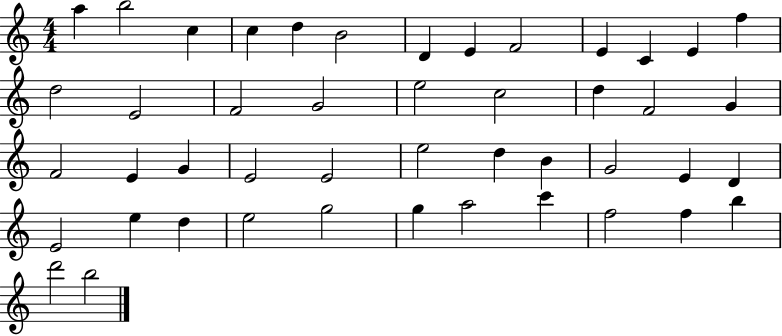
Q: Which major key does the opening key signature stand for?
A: C major